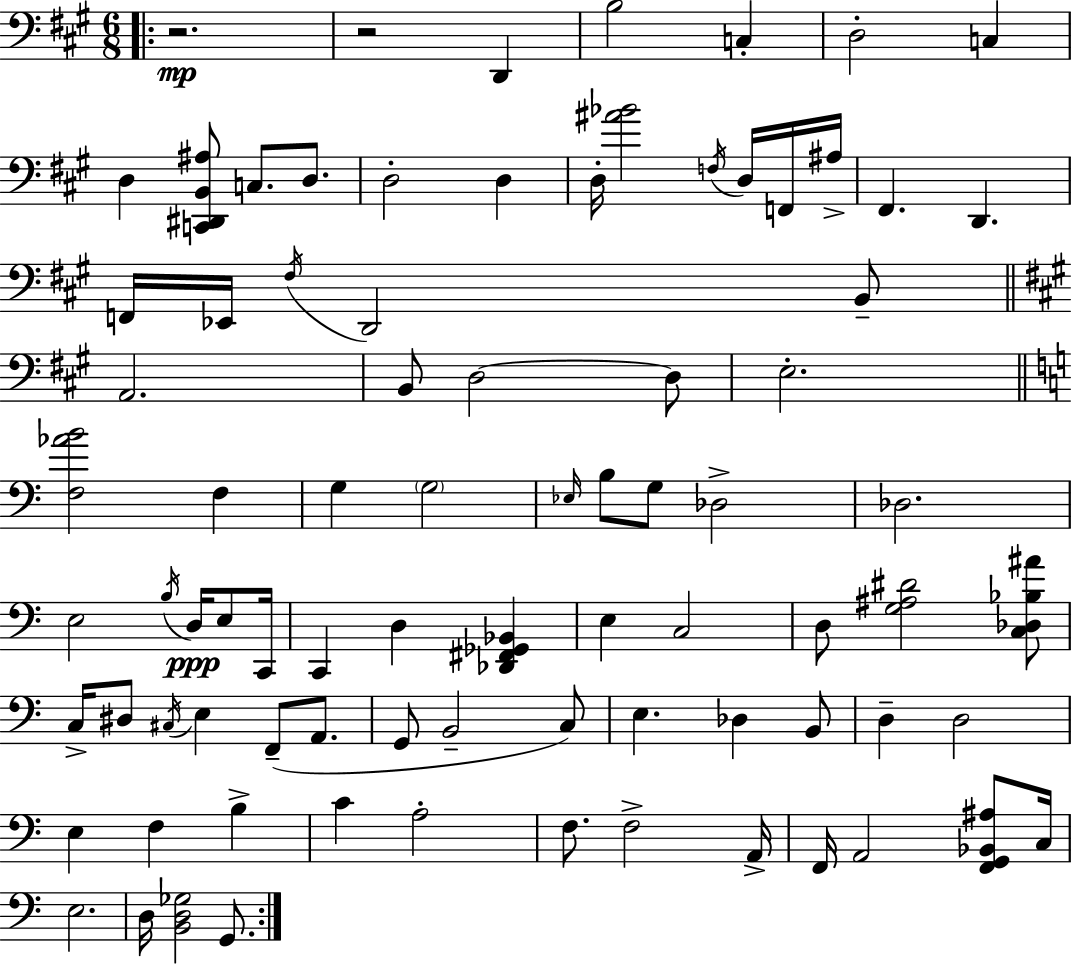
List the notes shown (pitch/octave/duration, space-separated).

R/h. R/h D2/q B3/h C3/q D3/h C3/q D3/q [C2,D#2,B2,A#3]/e C3/e. D3/e. D3/h D3/q D3/s [A#4,Bb4]/h {F3/s} D3/s F2/s A#3/s F#2/q. D2/q. F2/s Eb2/s {F#3/s} D2/h B2/e A2/h. B2/e D3/h D3/e E3/h. [F3,Ab4,B4]/h F3/q G3/q G3/h {Eb3/s} B3/e G3/e Db3/h Db3/h. E3/h {B3/s} D3/s E3/e C2/s C2/q D3/q [Db2,F#2,Gb2,Bb2]/q E3/q C3/h D3/e [G3,A#3,D#4]/h [C3,Db3,Bb3,A#4]/e C3/s D#3/e {C#3/s} E3/q F2/e A2/e. G2/e B2/h C3/e E3/q. Db3/q B2/e D3/q D3/h E3/q F3/q B3/q C4/q A3/h F3/e. F3/h A2/s F2/s A2/h [F2,G2,Bb2,A#3]/e C3/s E3/h. D3/s [B2,D3,Gb3]/h G2/e.